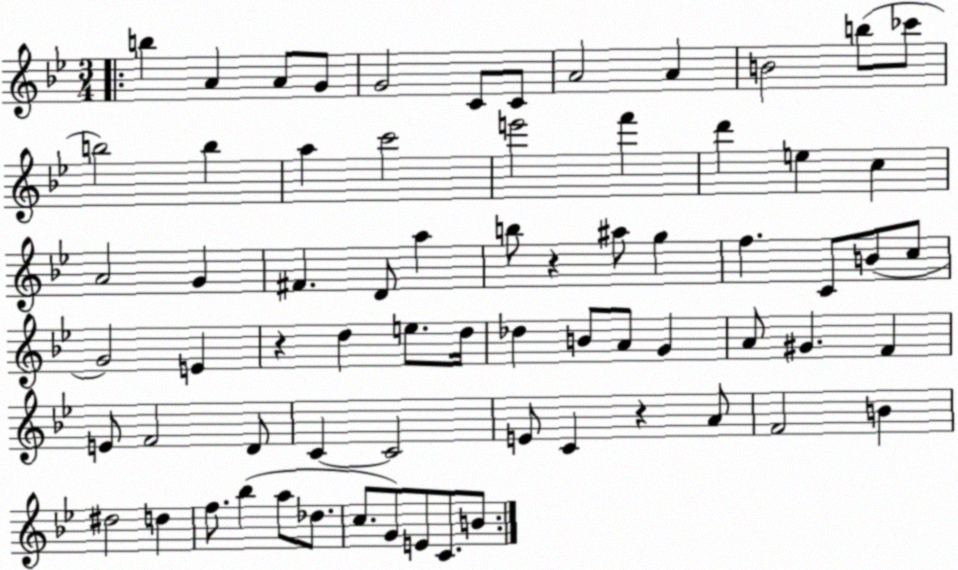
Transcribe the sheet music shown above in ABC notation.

X:1
T:
M:3/4
L:1/8
K:Bb
|: =b2 A2 A G | G4 C C | A4 A2 | =B4 (=b _c' |
=b4) =b2 | a2 c'4 | =e'4 f'2 | d'2 =e2 c2 |
A4 G2 | ^F3 D a2 | =b z2 ^a g2 | f3 C (=B c |
G4) =E2 | z2 d2 =e3/2 d/2 | _d2 =B A G2 | A ^G3 F2 |
=E F4 D | C2- C4 | =E C2 z2 A | F4 =B2 |
^d4 =d2 | f3/2 (b2 a _d3/2 | c3/2 G) =E C3/2 =B :|